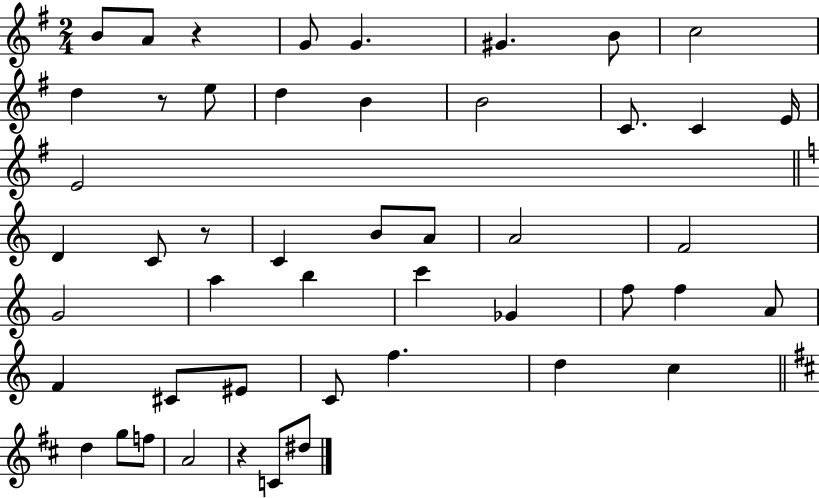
B4/e A4/e R/q G4/e G4/q. G#4/q. B4/e C5/h D5/q R/e E5/e D5/q B4/q B4/h C4/e. C4/q E4/s E4/h D4/q C4/e R/e C4/q B4/e A4/e A4/h F4/h G4/h A5/q B5/q C6/q Gb4/q F5/e F5/q A4/e F4/q C#4/e E#4/e C4/e F5/q. D5/q C5/q D5/q G5/e F5/e A4/h R/q C4/e D#5/e